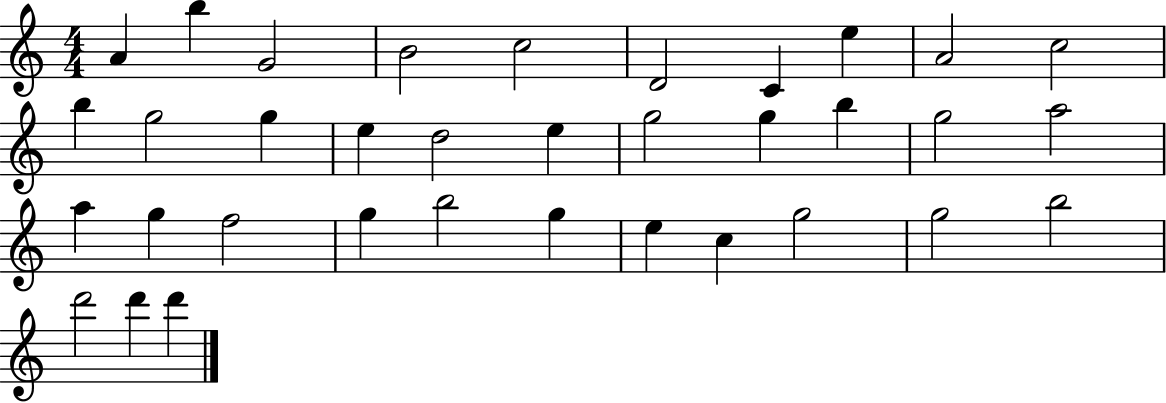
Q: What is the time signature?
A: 4/4